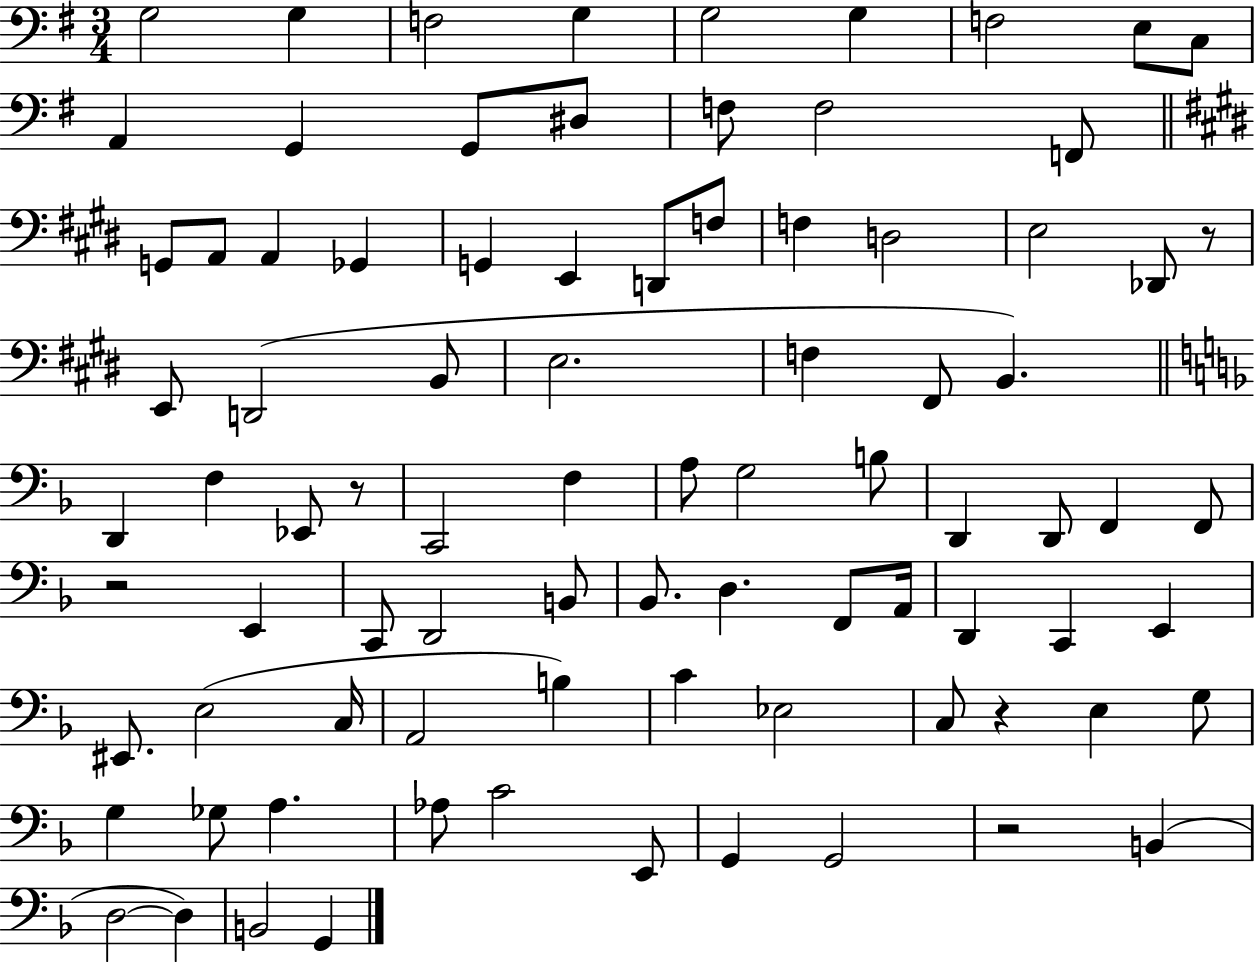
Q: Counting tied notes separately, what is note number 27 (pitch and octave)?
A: E3